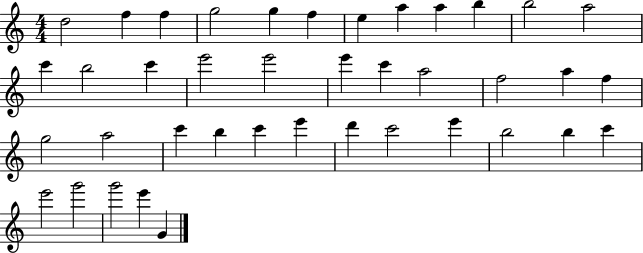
X:1
T:
M:4/4
L:1/8
K:C
d4 f2 f2 | g4 g2 f2 | e2 a2 a2 b2 | b4 a4 |
c'2 b4 c'2 | e'4 e'4 | e'2 c'2 a4 | f4 a2 f2 |
g4 a4 | c'2 b2 c'2 e'2 | d'2 c'4 e'2 | b4 b2 c'2 |
e'4 g'4 | g'4 e'2 G2 |]